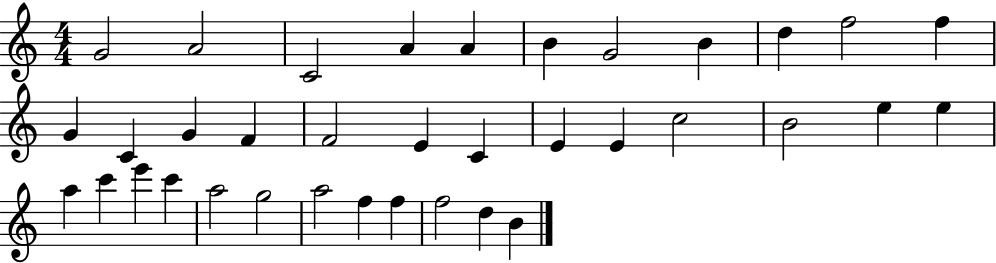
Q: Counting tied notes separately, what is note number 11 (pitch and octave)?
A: F5